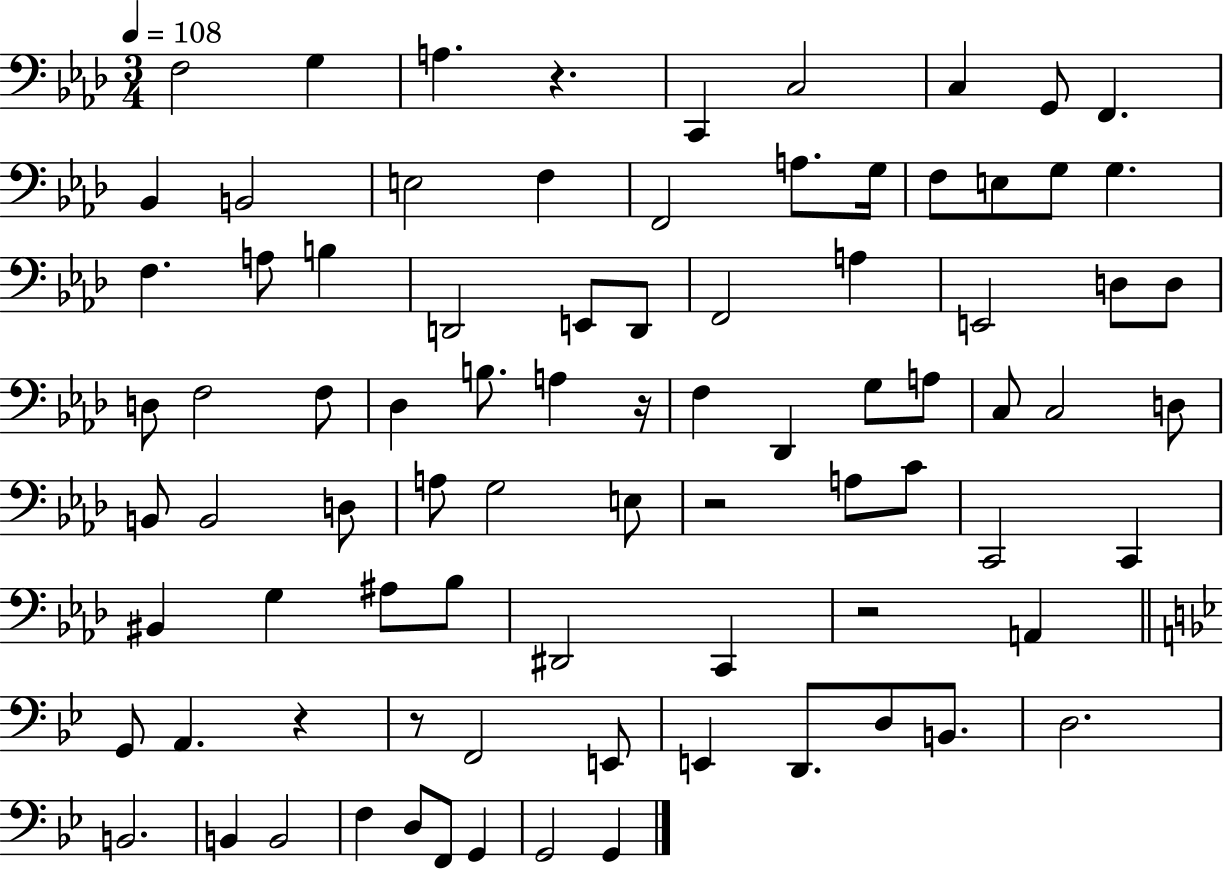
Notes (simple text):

F3/h G3/q A3/q. R/q. C2/q C3/h C3/q G2/e F2/q. Bb2/q B2/h E3/h F3/q F2/h A3/e. G3/s F3/e E3/e G3/e G3/q. F3/q. A3/e B3/q D2/h E2/e D2/e F2/h A3/q E2/h D3/e D3/e D3/e F3/h F3/e Db3/q B3/e. A3/q R/s F3/q Db2/q G3/e A3/e C3/e C3/h D3/e B2/e B2/h D3/e A3/e G3/h E3/e R/h A3/e C4/e C2/h C2/q B#2/q G3/q A#3/e Bb3/e D#2/h C2/q R/h A2/q G2/e A2/q. R/q R/e F2/h E2/e E2/q D2/e. D3/e B2/e. D3/h. B2/h. B2/q B2/h F3/q D3/e F2/e G2/q G2/h G2/q